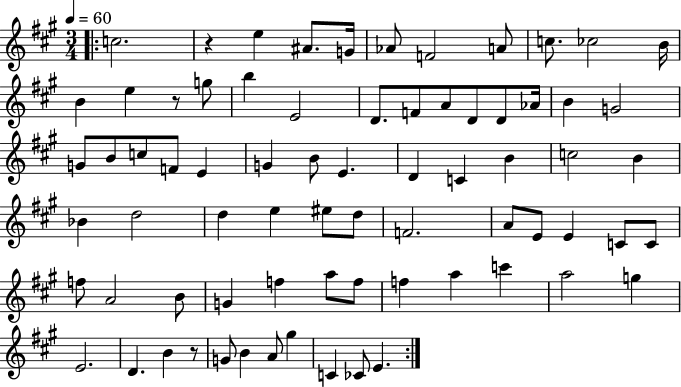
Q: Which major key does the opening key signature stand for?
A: A major